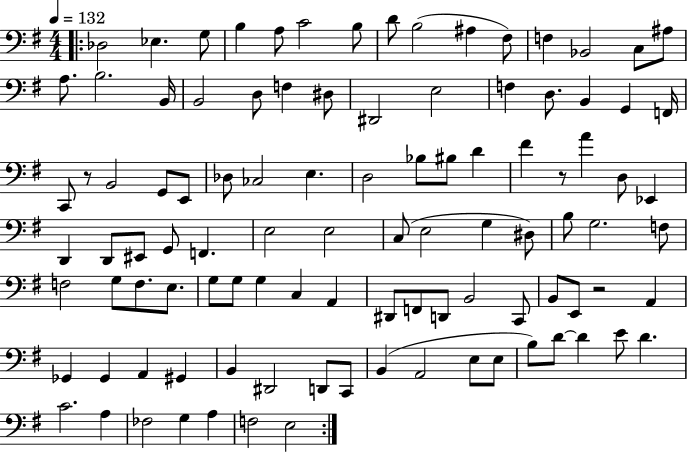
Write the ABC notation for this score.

X:1
T:
M:4/4
L:1/8
Q:1/4=132
K:G clef=bass
|: _D,4 _E,3 G, | B,2 A, C4 B, | D (B,4 ^A,2 F,) | =F,2 _B,,4 C, ^A, |
A,3/2 B,6 B,,/2 | B,,4 D, =F,2 ^D, | ^D,,4 E,4 | =F,2 D,3/2 B,,2 G,,2 =F,,/2 |
C,, z B,,4 G,, E,, | _D, _C,4 E,3 | D,4 _B, ^B, D2 | F2 z A2 D, _E,,2 |
D,,2 D,, ^E,, G,, =F,,3 | E,4 E,4 | (C, E,4 G,2 ^D,) | B, G,6 =F, |
=F,4 G, =F,3/2 E,3/2 | G, G, G,2 C,2 A,,2 | ^D,, =F,, =D,, B,,4 C,, | B,, E,, z4 A,,2 |
_G,,2 _G,,2 A,,2 ^G,,2 | B,,2 ^D,,4 =D,, C,, | (B,,2 A,,4 E, E, | B,) D- D2 E D3 |
C6 A,2 | _F,4 G,2 A,2 | =F,4 E,4 :|